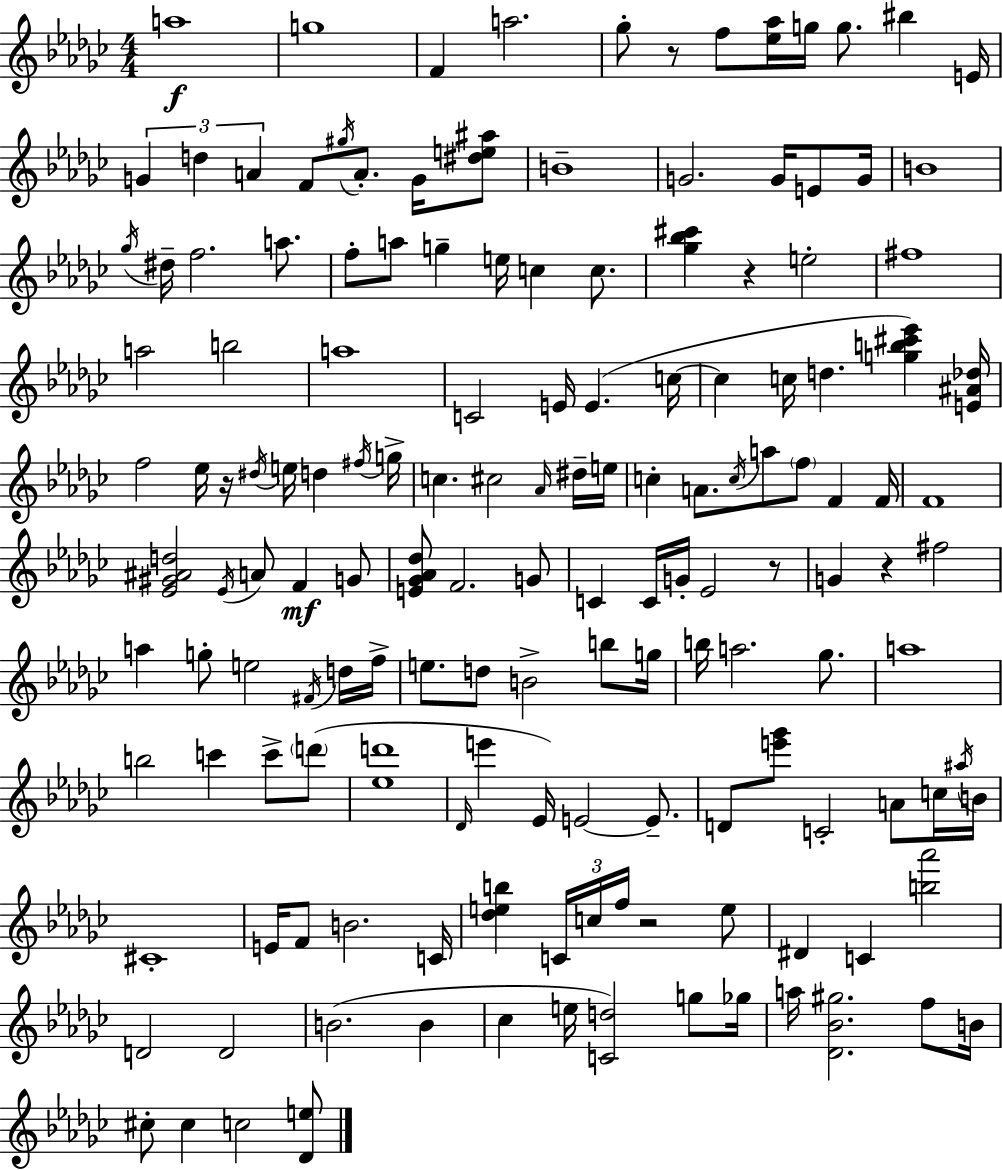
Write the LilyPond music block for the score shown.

{
  \clef treble
  \numericTimeSignature
  \time 4/4
  \key ees \minor
  a''1\f | g''1 | f'4 a''2. | ges''8-. r8 f''8 <ees'' aes''>16 g''16 g''8. bis''4 e'16 | \break \tuplet 3/2 { g'4 d''4 a'4 } f'8 \acciaccatura { gis''16 } a'8.-. g'16 <dis'' e'' ais''>8 | b'1-- | g'2. g'16 e'8 g'16 | b'1 | \break \acciaccatura { ges''16 } dis''16-- f''2. a''8. | f''8-. a''8 g''4-- e''16 c''4 c''8. | <ges'' bes'' cis'''>4 r4 e''2-. | fis''1 | \break a''2 b''2 | a''1 | c'2 e'16 e'4.( c''16~ | c''4 c''16 d''4. <g'' b'' cis''' ees'''>4) <e' ais' des''>16 | \break f''2 ees''16 r16 \acciaccatura { dis''16 } e''16 d''4 \acciaccatura { fis''16 } g''16-> | c''4. cis''2 \grace { aes'16 } dis''16-- e''16 | c''4-. a'8. \acciaccatura { c''16 } a''8 \parenthesize f''8 f'4 f'16 | f'1 | \break <ees' gis' ais' d''>2 \acciaccatura { ees'16 } a'8 f'4\mf g'8 | <e' ges' aes' des''>8 f'2. g'8 | c'4 c'16 g'16-. ees'2 r8 | g'4 r4 fis''2 | \break a''4 g''8-. e''2 \acciaccatura { fis'16 } d''16 f''16-> | e''8. d''8 b'2-> b''8 g''16 | b''16 a''2. ges''8. | a''1 | \break b''2 c'''4 c'''8-> \parenthesize d'''8( | <ees'' d'''>1 | \grace { des'16 } e'''4 ees'16) e'2~ e'8.-- | d'8 <e''' ges'''>8 c'2-. a'8 c''16 \acciaccatura { ais''16 } b'16 | \break cis'1-. | e'16 f'8 b'2. c'16 | <des'' e'' b''>4 \tuplet 3/2 { c'16 c''16 f''16 } r2 e''8 | dis'4 c'4 <b'' aes'''>2 | \break d'2 d'2 | b'2.( b'4 | ces''4 e''16 <c' d''>2) g''8 ges''16 | a''16 <des' bes' gis''>2. f''8 b'16 | \break cis''8-. cis''4 c''2 <des' e''>8 | \bar "|."
}